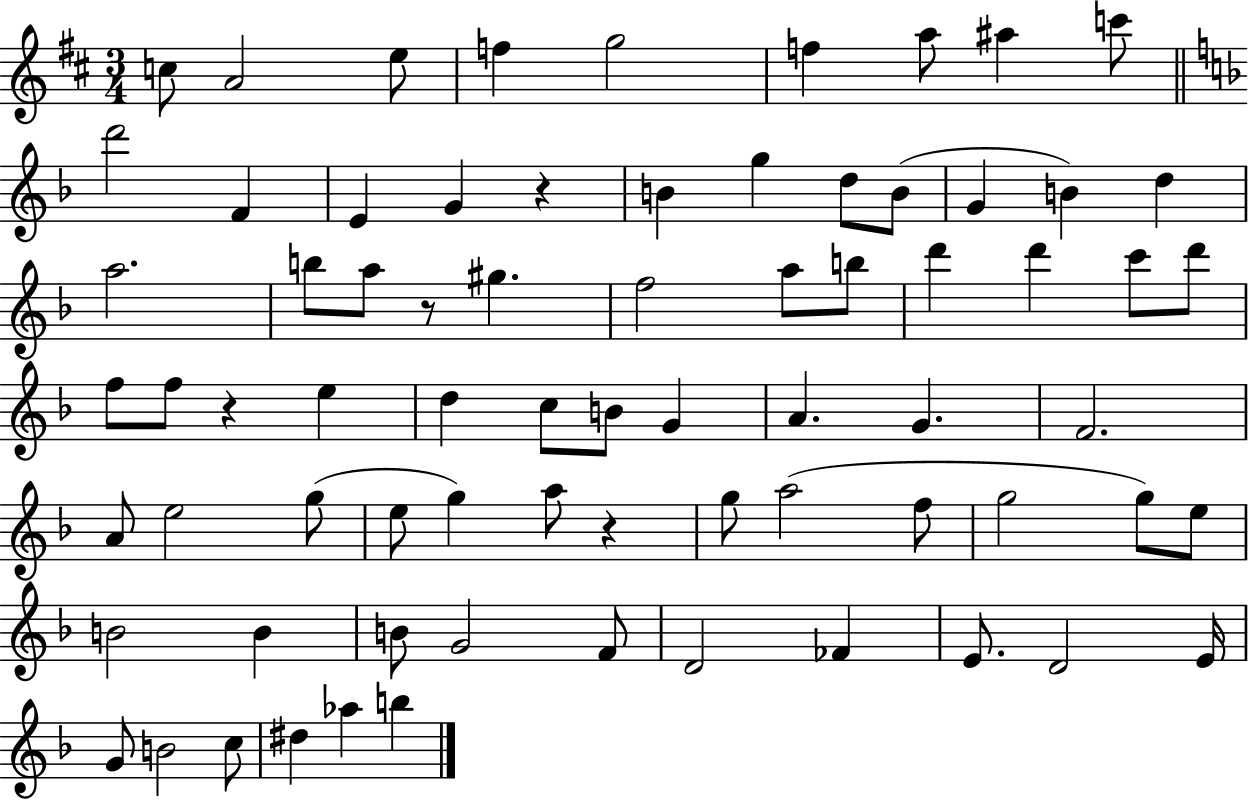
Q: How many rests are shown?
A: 4